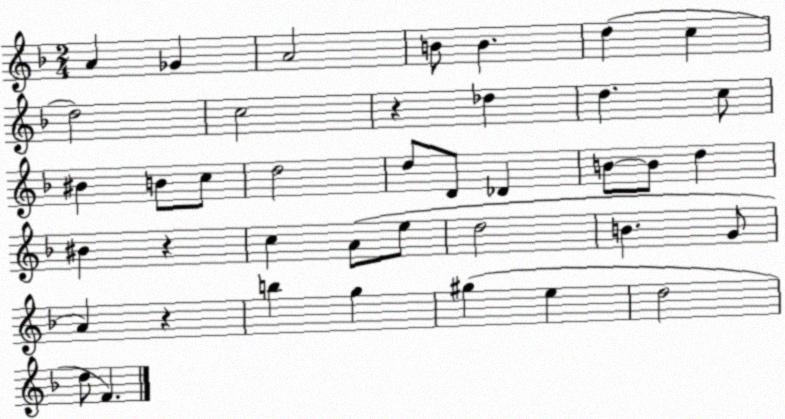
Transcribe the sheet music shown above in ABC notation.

X:1
T:
M:2/4
L:1/8
K:F
A2 _G2 | A4 | =B =B3 | (d2 c2 |
d4) | c4 | z2 _d2 | d3 c |
^B2 =B c | d4 | d D _D2 | =B- =B d2 |
^B2 z2 | c2 (A e | d4 | =B3 G |
A2) z2 | =b2 g2 | (^g2 e2 | d4 |
d F3) |]